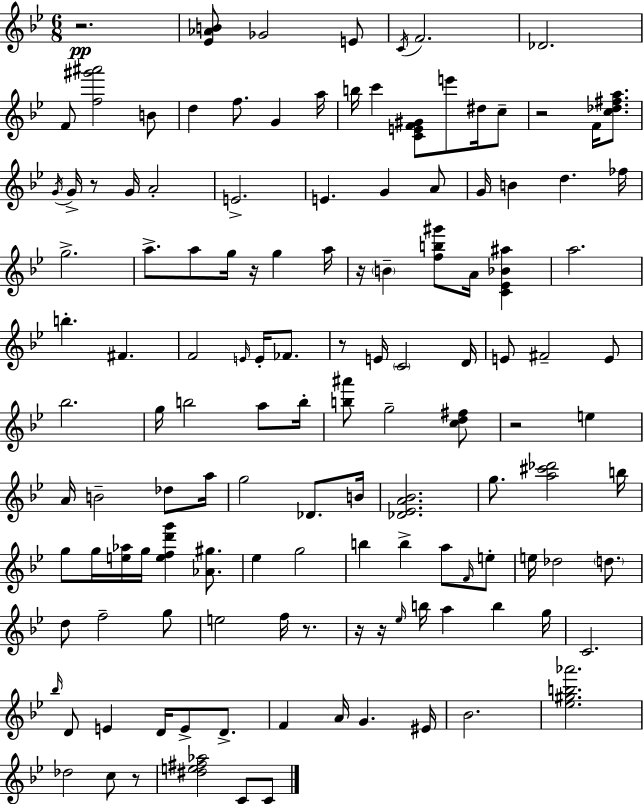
R/h. [Eb4,Ab4,B4]/e Gb4/h E4/e {C4/s} F4/h. Db4/h. F4/e [F5,G#6,A#6]/h B4/e D5/q F5/e. G4/q A5/s B5/s C6/q [C4,E4,F4,G#4]/e E6/e D#5/s C5/e R/h F4/s [C5,Db5,F#5,A5]/e. {G4/s} G4/s R/e G4/s A4/h E4/h. E4/q. G4/q A4/e G4/s B4/q D5/q. Fb5/s G5/h. A5/e. A5/e G5/s R/s G5/q A5/s R/s B4/q [F5,B5,G#6]/e A4/s [C4,Eb4,Bb4,A#5]/q A5/h. B5/q. F#4/q. F4/h {E4/s} E4/s Fb4/e. R/e E4/s C4/h D4/s E4/e F#4/h E4/e Bb5/h. G5/s B5/h A5/e B5/s [B5,A#6]/e G5/h [C5,D5,F#5]/e R/h E5/q A4/s B4/h Db5/e A5/s G5/h Db4/e. B4/s [Db4,Eb4,A4,Bb4]/h. G5/e. [A5,C#6,Db6]/h B5/s G5/e G5/s [E5,Ab5]/s G5/s [E5,F5,D6,G6]/q [Ab4,G#5]/e. Eb5/q G5/h B5/q B5/q A5/e {F4/s} E5/e E5/s Db5/h D5/e. D5/e F5/h G5/e E5/h F5/s R/e. R/s R/s {Eb5/s} B5/s A5/q B5/q G5/s C4/h. {Bb5/s} D4/e E4/q D4/s E4/e D4/e. F4/q A4/s G4/q. E#4/s Bb4/h. [Eb5,G#5,B5,Ab6]/h. Db5/h C5/e R/e [D#5,E5,F#5,Ab5]/h C4/e C4/e